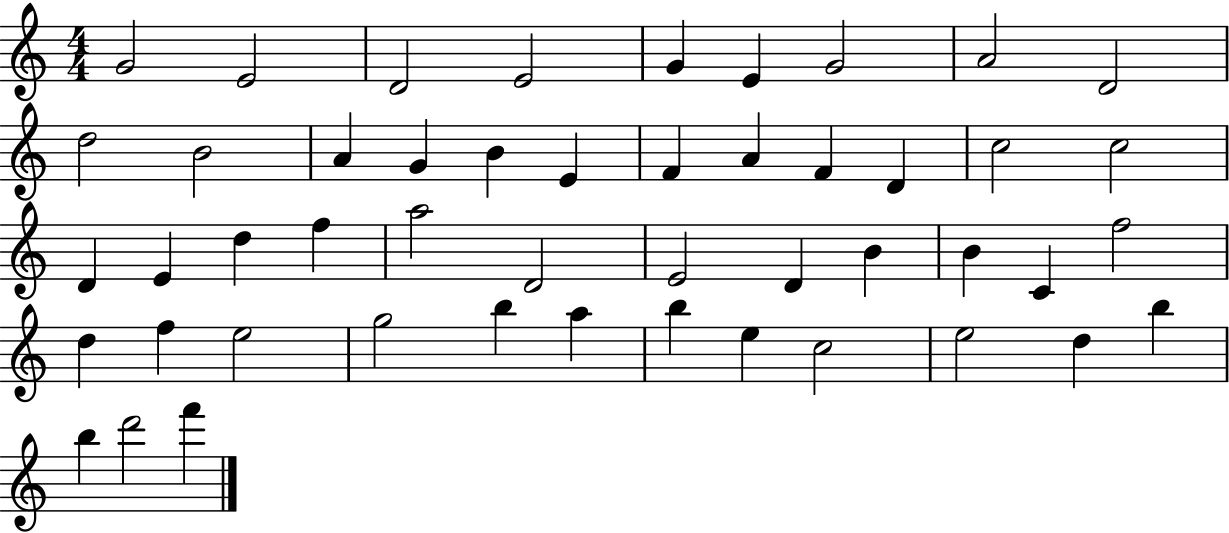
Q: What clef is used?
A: treble